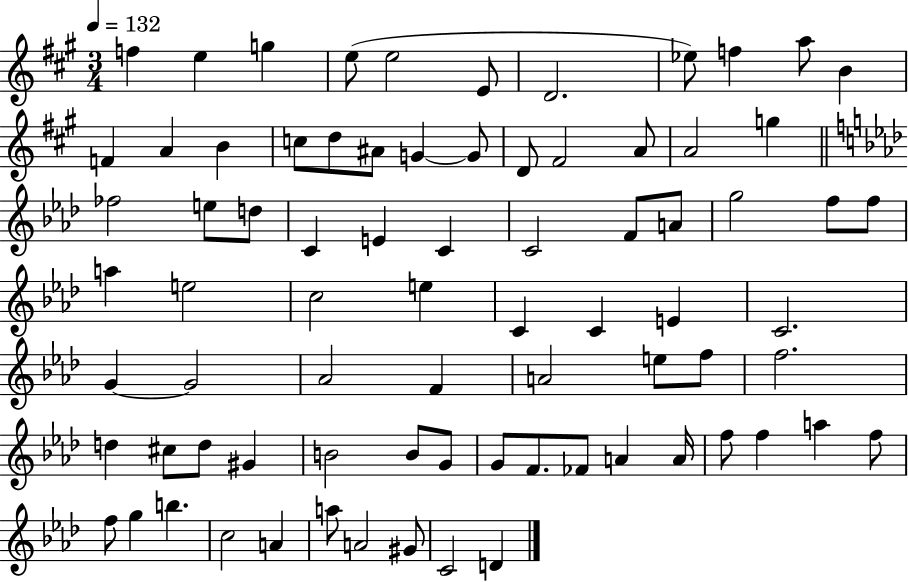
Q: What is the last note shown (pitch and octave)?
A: D4